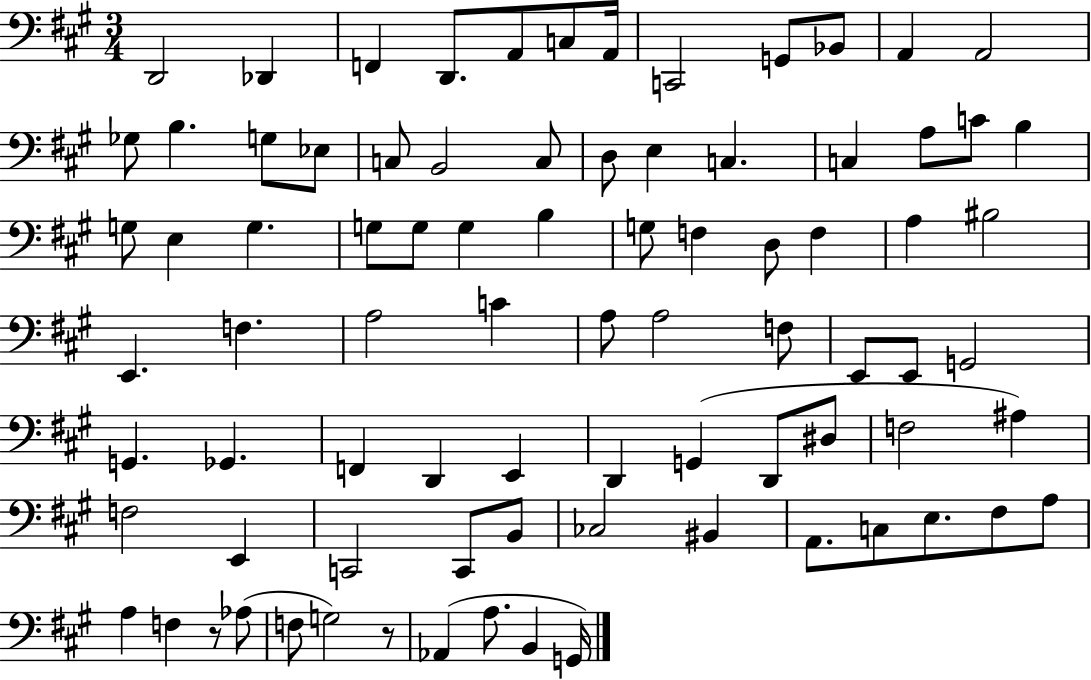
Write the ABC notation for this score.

X:1
T:
M:3/4
L:1/8
K:A clef=bass
D,,4 _D,,2 | =F,,2 D,,3/2 A,, =C, A,,/2 | =C,,4 =G,, _B,, | A,,2 A,,4 |
_G, B,3 =G, _E, | =C, B,,4 =C, | D, E,2 =C,3 | =C,2 A, =C B,2 |
=G, E,2 =G,3 | =G, =G, =G,2 B,2 | =G, =F,2 D, =F,2 | A,2 ^B,4 |
E,,3 =F,3 | A,4 =C2 | A, A,4 =F, | E,, E,, =G,,4 |
=G,,3 _G,,3 | =F,,2 D,,2 E,,2 | D,,2 (=G,,2 D,, ^D, | =F,4 ^A,2) |
=F,4 E,,2 | =C,,4 =C,, B,, | _C,4 ^B,,2 | A,,3/2 =C, E,3/2 F, A, |
A,2 =F,2 z (_A, | =F, =G,4) z | (_A,,2 =A,3/2 B,,2 =G,,/2) |]